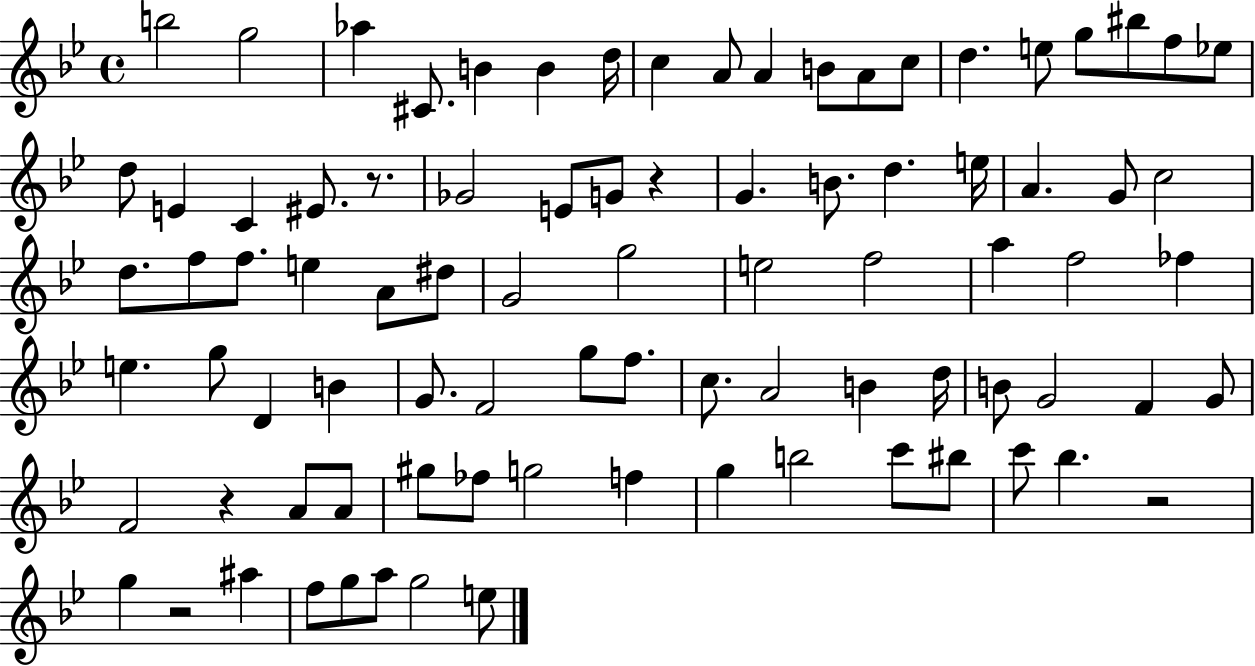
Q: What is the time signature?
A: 4/4